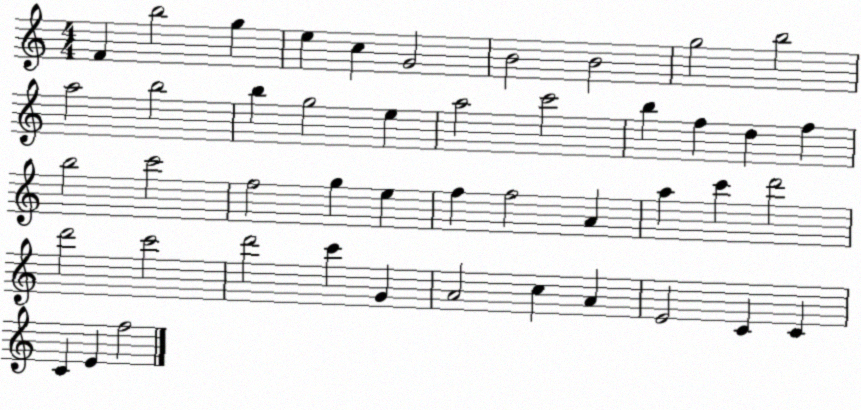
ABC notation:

X:1
T:
M:4/4
L:1/8
K:C
F2 b4 g2 | e2 c2 G4 | B4 B4 | g4 b4 |
a4 b4 | b2 g4 e2 | a4 c'4 | b2 f2 d2 f2 |
b4 c'4 | f4 g2 e2 | f2 f4 A2 | a2 c'2 d'4 |
d'4 c'4 | d'4 c'2 G2 | A4 c2 A2 | E4 C2 C2 |
C2 E2 f4 |]